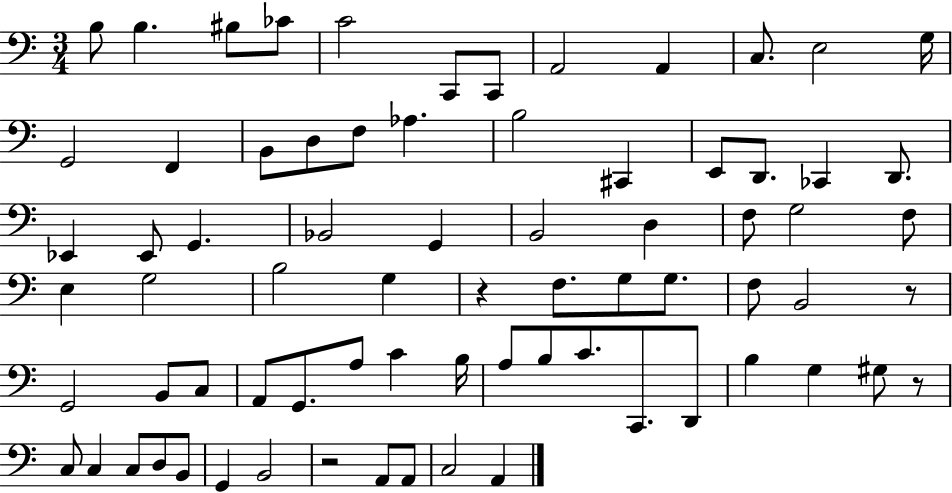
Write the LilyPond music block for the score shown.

{
  \clef bass
  \numericTimeSignature
  \time 3/4
  \key c \major
  b8 b4. bis8 ces'8 | c'2 c,8 c,8 | a,2 a,4 | c8. e2 g16 | \break g,2 f,4 | b,8 d8 f8 aes4. | b2 cis,4 | e,8 d,8. ces,4 d,8. | \break ees,4 ees,8 g,4. | bes,2 g,4 | b,2 d4 | f8 g2 f8 | \break e4 g2 | b2 g4 | r4 f8. g8 g8. | f8 b,2 r8 | \break g,2 b,8 c8 | a,8 g,8. a8 c'4 b16 | a8 b8 c'8. c,8. d,8 | b4 g4 gis8 r8 | \break c8 c4 c8 d8 b,8 | g,4 b,2 | r2 a,8 a,8 | c2 a,4 | \break \bar "|."
}